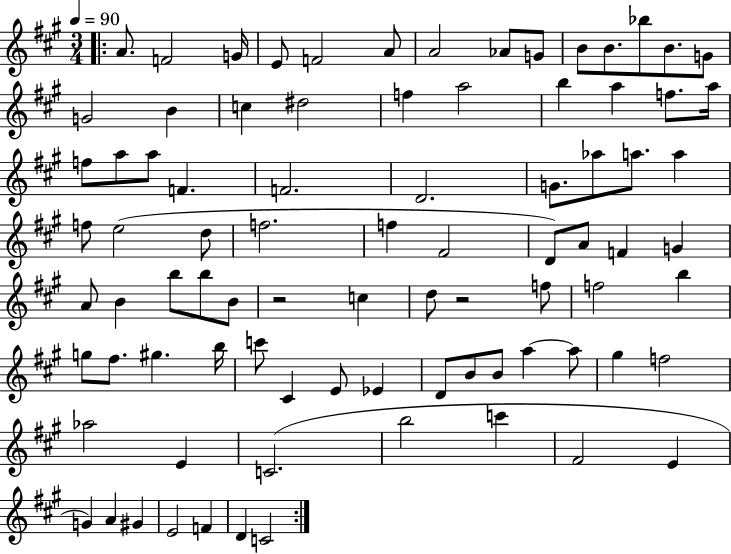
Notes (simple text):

A4/e. F4/h G4/s E4/e F4/h A4/e A4/h Ab4/e G4/e B4/e B4/e. Bb5/e B4/e. G4/e G4/h B4/q C5/q D#5/h F5/q A5/h B5/q A5/q F5/e. A5/s F5/e A5/e A5/e F4/q. F4/h. D4/h. G4/e. Ab5/e A5/e. A5/q F5/e E5/h D5/e F5/h. F5/q F#4/h D4/e A4/e F4/q G4/q A4/e B4/q B5/e B5/e B4/e R/h C5/q D5/e R/h F5/e F5/h B5/q G5/e F#5/e. G#5/q. B5/s C6/e C#4/q E4/e Eb4/q D4/e B4/e B4/e A5/q A5/e G#5/q F5/h Ab5/h E4/q C4/h. B5/h C6/q F#4/h E4/q G4/q A4/q G#4/q E4/h F4/q D4/q C4/h